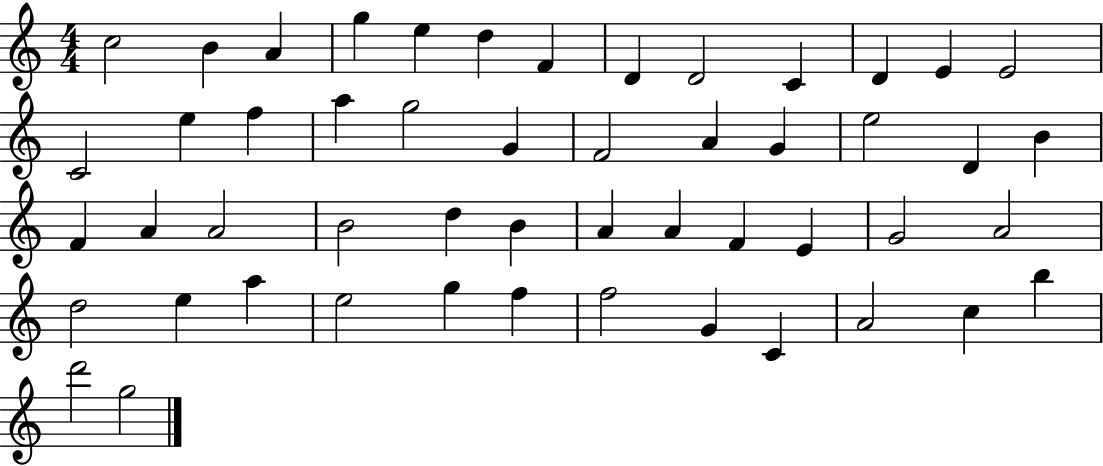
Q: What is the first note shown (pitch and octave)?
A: C5